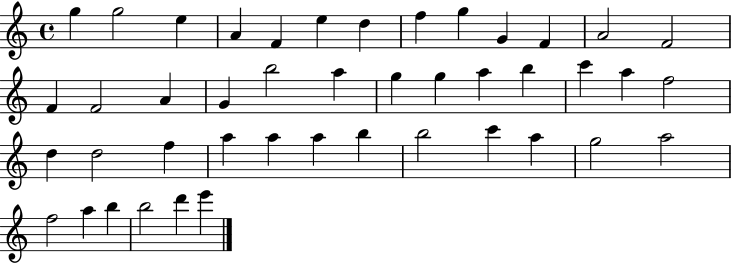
{
  \clef treble
  \time 4/4
  \defaultTimeSignature
  \key c \major
  g''4 g''2 e''4 | a'4 f'4 e''4 d''4 | f''4 g''4 g'4 f'4 | a'2 f'2 | \break f'4 f'2 a'4 | g'4 b''2 a''4 | g''4 g''4 a''4 b''4 | c'''4 a''4 f''2 | \break d''4 d''2 f''4 | a''4 a''4 a''4 b''4 | b''2 c'''4 a''4 | g''2 a''2 | \break f''2 a''4 b''4 | b''2 d'''4 e'''4 | \bar "|."
}